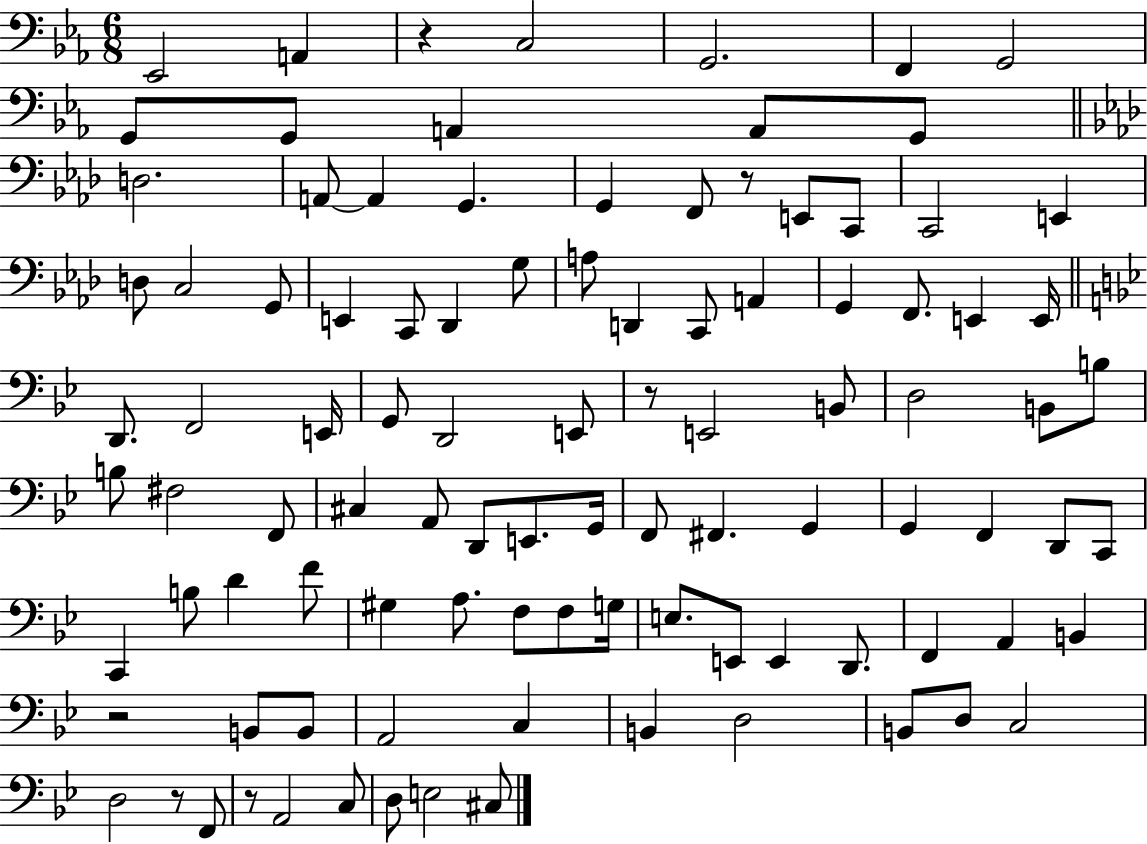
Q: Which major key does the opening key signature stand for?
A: Eb major